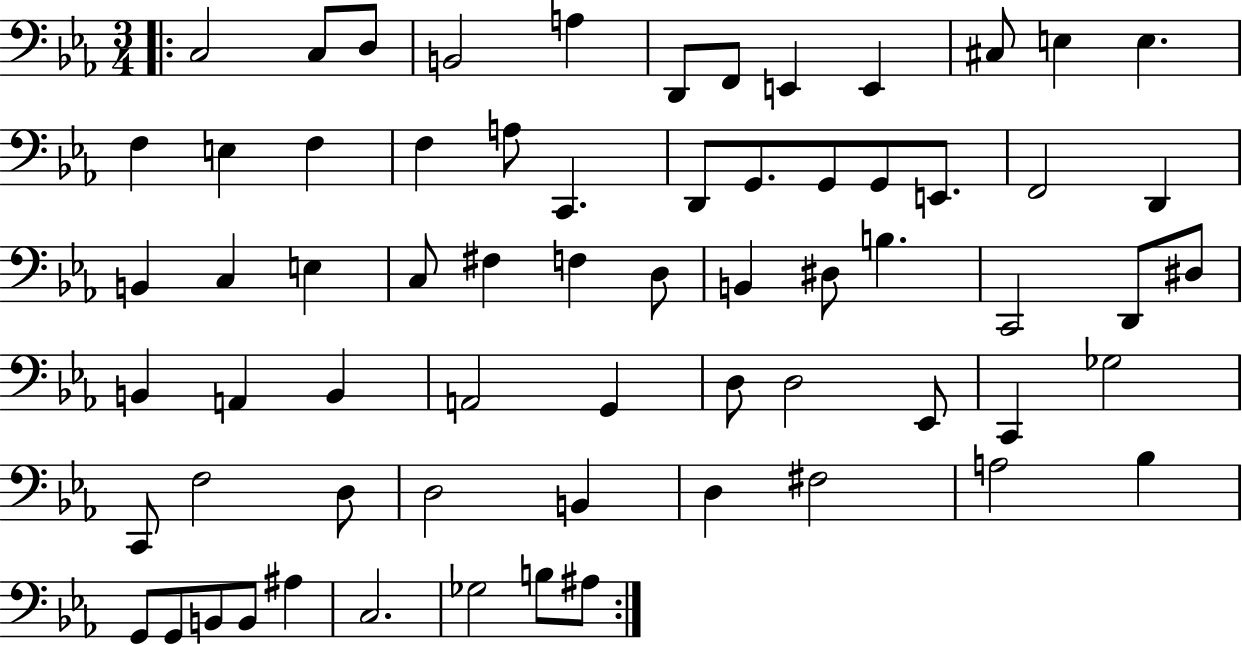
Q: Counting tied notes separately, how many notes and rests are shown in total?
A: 66